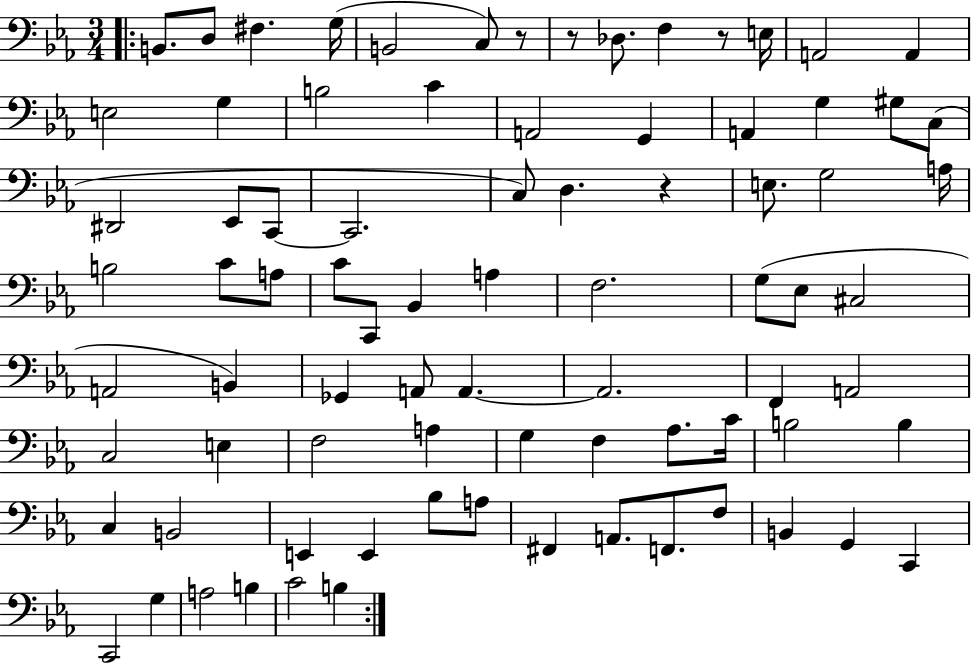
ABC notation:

X:1
T:
M:3/4
L:1/8
K:Eb clef=bass
|: =B,,3/2 D, ^F,3 (G,/2 | =B,,4 C,) z | z _D,3/2 F,2 z =E,/2 | =A,,4 =A,,2 |
=E,4 G,2 | =B,4 C2 | =A,,4 G,,2 | =A,,2 G,2 ^G, (C, |
^D,,4 E,, C,,- | C,,6 | C,) D,3 z2 | =E,3/2 G,4 =A,/2 |
=B,4 C =A, | C C,, B,,2 =A,2 | F,6 | (G, E, ^C,4 |
=A,,4 =B,,2) | _G,,2 =A,, =A,,3- | =A,,6 | F,,2 =A,,4 |
C,4 =E,2 | F,4 =A,2 | G,2 F,2 A,3/2 C/2 | =B,4 =B,2 |
C,2 =B,,4 | =E,,2 =E,,2 B, =A, | ^F,,2 =A,,3/2 =F,,3/2 =F, | =B,,2 G,,2 C,,2 |
C,,4 G,2 | =A,4 =B,2 | C4 =B,2 :|